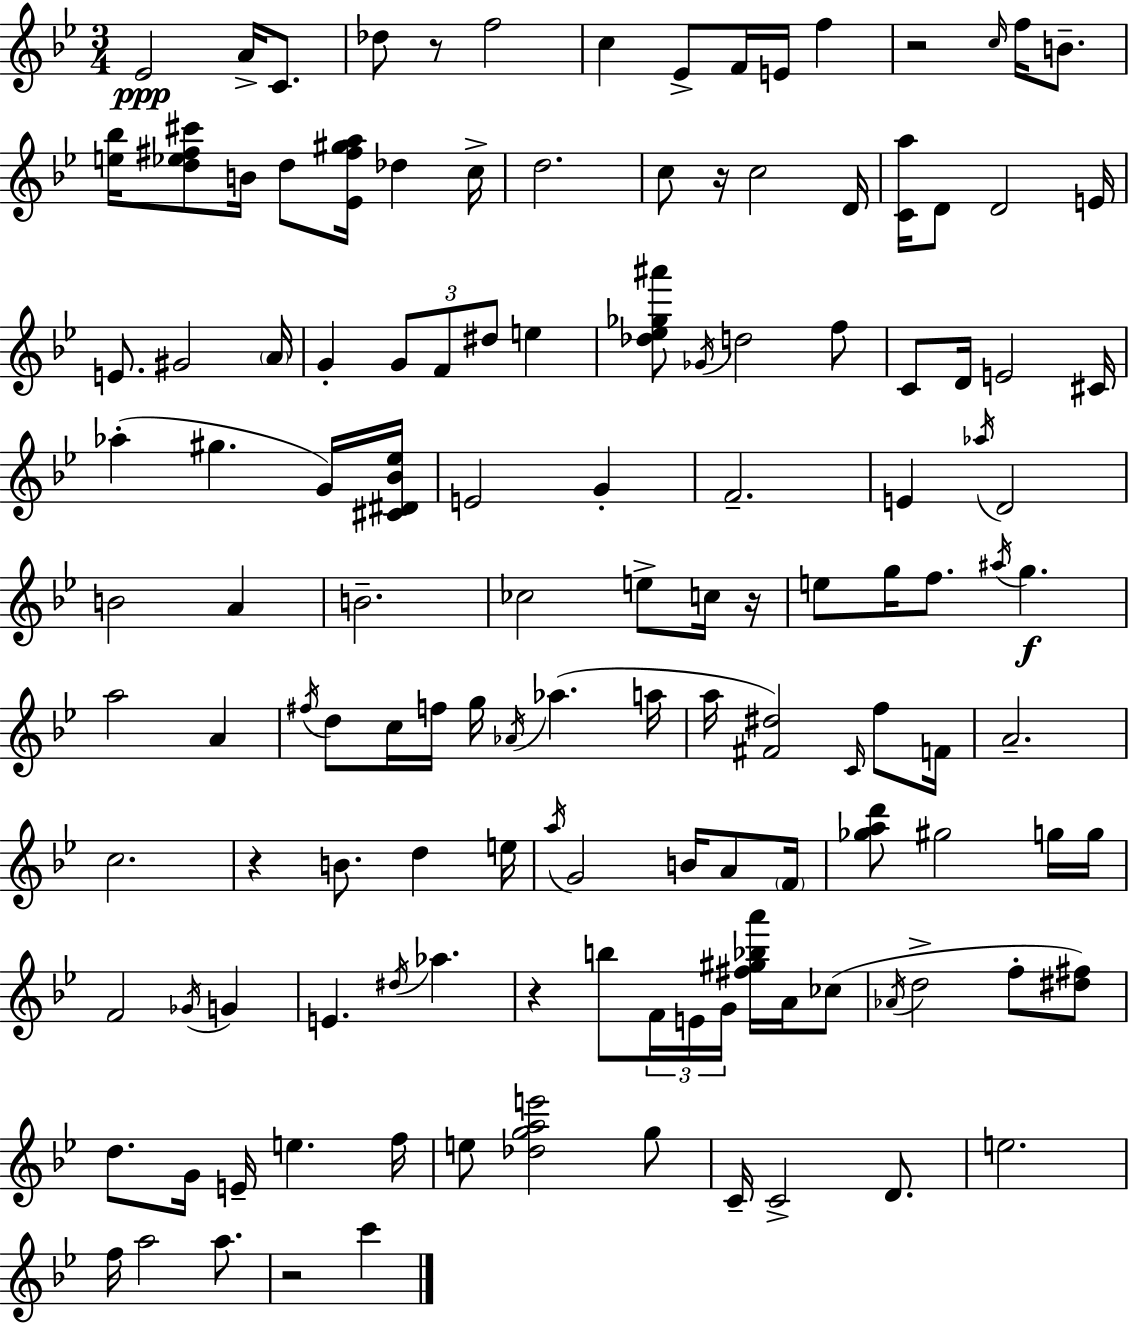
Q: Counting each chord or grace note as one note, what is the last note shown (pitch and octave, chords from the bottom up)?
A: C6